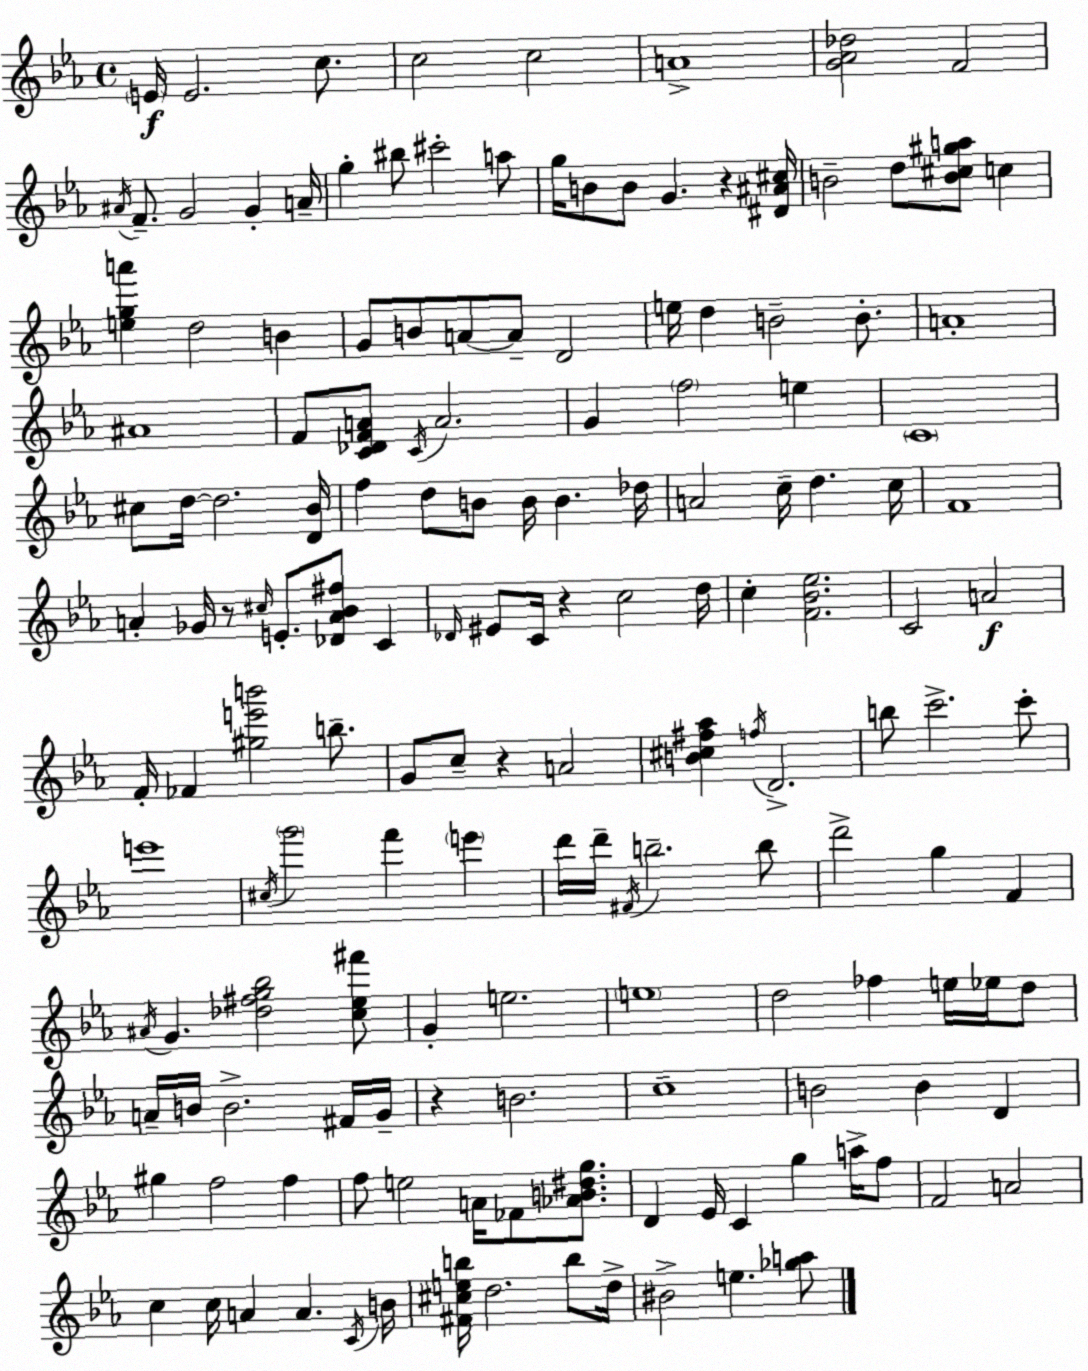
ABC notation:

X:1
T:
M:C
L:1/8
K:Cm
!f!=E/2 =E6 c3/2 | c4 c4 | !accent!=A8 | [GA_d]4 F4 |
{/^A/2} !tenuto!F3/2 G4 .G2 !tenuto!=A/2 | .g2 ^b .^c'4 =a | g/2 =B =B G3 z2 [^D^A^c]/2 | !tenuto!=B4 d [=B^c^g=a] =c2 |
[=eg=a']2 d4 =B2 | G =B =A- !tenuto!=A D4 | =e/2 d2 !tenuto!=B4 .=B3/2 | .=A8 |
^A8 | F [C_DF=A] {/C/2} =A6 | G2 f4 =e2 | C8 |
^c d/2- d6 [DB]/2 | f2 d =B =B/2 =B3 _d/2 | =A4 !tenuto!c/2 d3 c/2 | F8 |
.=A2 _G/2 z {^c/2} .=E3/2 [_D=AB^f] =C2 | {_D/2} ^E C/2 z2 c4 =d/2 | .c2 [FBe]6 | C4 !f!=A4 |
.F/2 _F2 [^g=e'=b']4 !tenuto!=b3/2 | G !tenuto!c z2 =A4 | [=B^c^fa]2 {/=f/2} !accent!D6 | =b !accent!c'6 .c' |
=e'8 | {/^c/2} g'4 f'2 =e'2 | d'/2 !tenuto!d'/2 {/^F/2} !tenuto!=b6 =b | !accent!d'4 g2 F2 |
{/^A/2} G3 [_d^fgb]4 [ce^f'] | .G2 =e6 | =e8 | d4 _f2 =e/2 _e/2 d |
!tenuto!=A/2 =B/2 !accent!=B6 ^F/2 !tenuto!G/2 | z2 =B6 | !tenuto!c8 | =B4 =B2 D2 |
^g2 f4 f2 | f =e4 =A/2 _F [_A=B^dg]3/2 | D2 E/2 C2 g2 !accent!=a/2 f | F4 =A4 |
c2 c/2 =A2 =A3 {/C/2} =B/2 | [^F^c=e=b]/2 d6 =b !accent!d/2 | !accent!^B4 =e3 [_g=a] |]